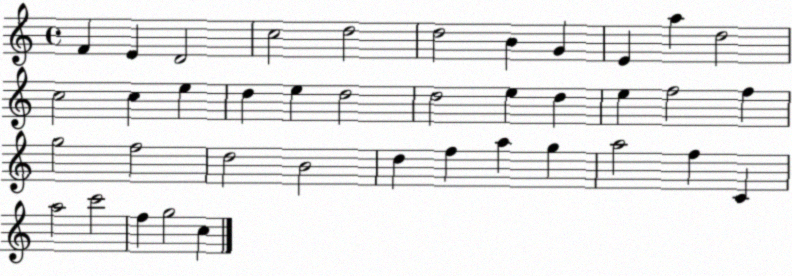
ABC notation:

X:1
T:
M:C
L:1/8
K:C
F2 E2 D4 | c4 d4 | d4 B2 G2 | E2 a2 d4 |
c4 c2 e2 | d2 e2 d4 | d4 e2 d2 | e2 f4 f2 |
g4 f4 | d4 B4 | d2 f2 a2 g2 | a4 f2 C2 |
a4 c'4 | f2 g4 c2 |]